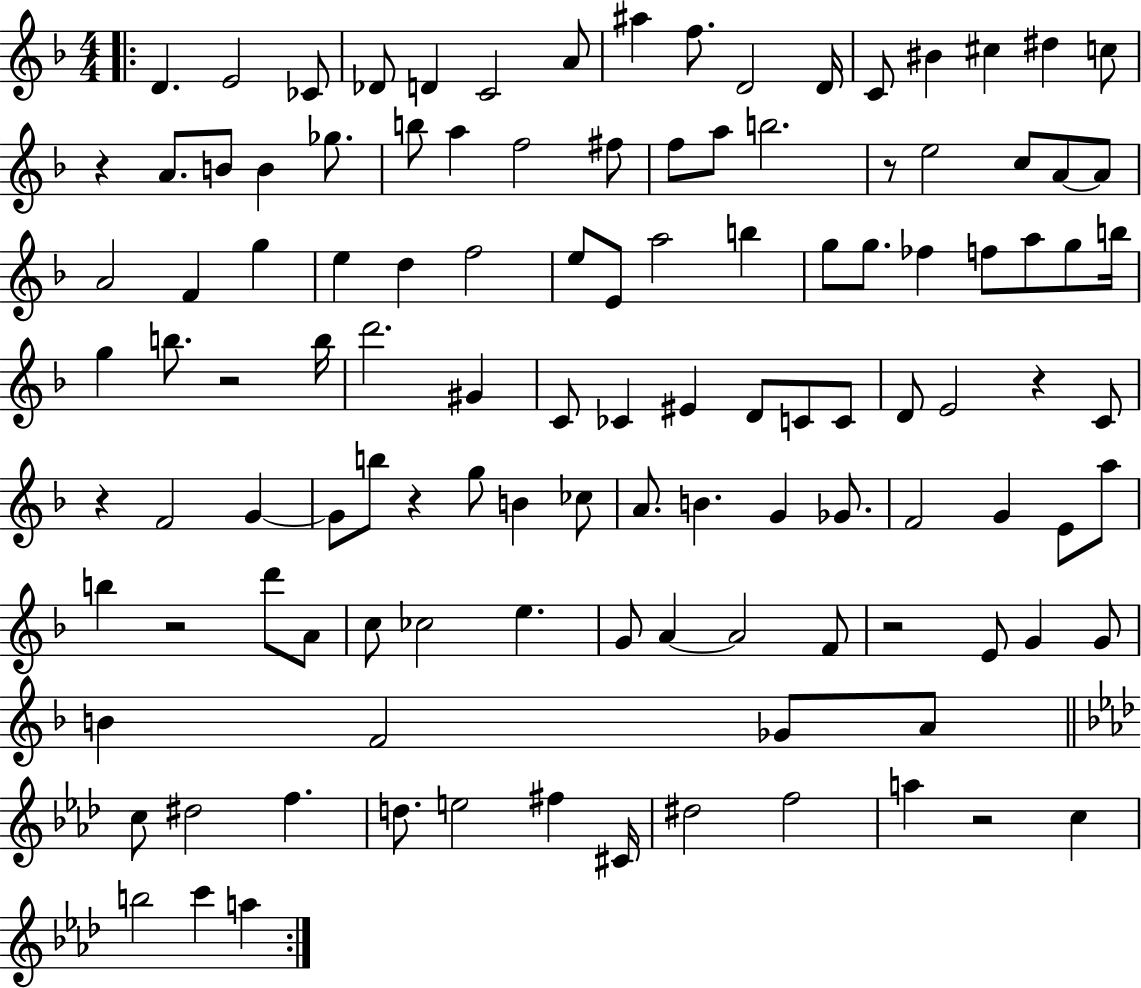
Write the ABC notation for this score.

X:1
T:
M:4/4
L:1/8
K:F
|: D3 E4 _C | _D =D2 C4 A | ^a2 f3/2 D4 D/2 | C ^B2 ^c2 ^d2 =c |
z2 A3/2 =B =B2 _g3/2 | =b a2 f4 ^f | f a =b6 | z e4 c A- A |
A4 F2 g2 | e2 d2 f4 | e E a4 =b2 | g g3/2 _f2 =f a g =b/2 |
g2 =b3/2 z4 =b/2 | d'6 ^G2 | C _C2 ^E2 D =C =C | D E4 z2 C |
z2 F4 G2- | G =b z2 g =B2 _c | A3/2 =B3 G2 _G3/2 | F4 G2 E a |
=b2 z4 d' A | c _c4 e3 | G A2- A4 F | z4 E G2 G |
=B2 F4 _G A ||
K:Ab
c ^d4 f3 | =d3/2 =e4 ^f2 ^C/2 | ^d4 f4 | =a2 z4 c2 |
=b4 c'2 =a2 :|